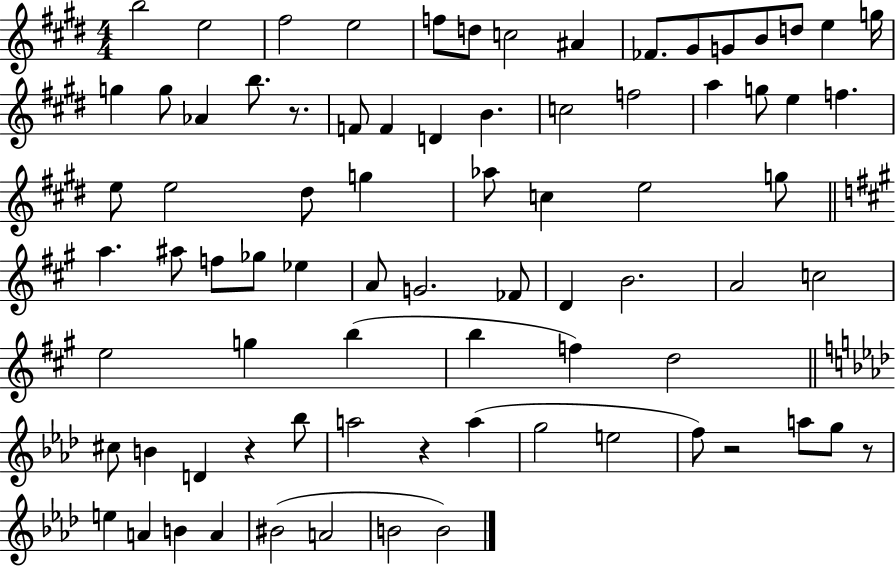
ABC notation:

X:1
T:
M:4/4
L:1/8
K:E
b4 e4 | f4 e4 | =f =d =c4 ^A2 | _F3/2 G =G B =d e2 =g/2 |
=g2 =g _A2 b3/2 z3/2 | =F =F2 =D2 B3 | =c4 =f4 | a2 =g e2 =f3 |
e e4 d =g2 | _a =c2 e4 =g ||
K:A
a3 ^a =f _g _e2 | A =G6 _F | D2 B6 | A4 =c4 |
e4 =g2 (b2 | b2 =f2) d4 ||
K:Ab
^c =B2 =D2 z2 _b | =a4 z2 (=a2 | g4 =e4 | f) z4 =a g z |
=e2 =A2 =B2 =A2 | (^B4 =A4 | =B4 =B4) |]